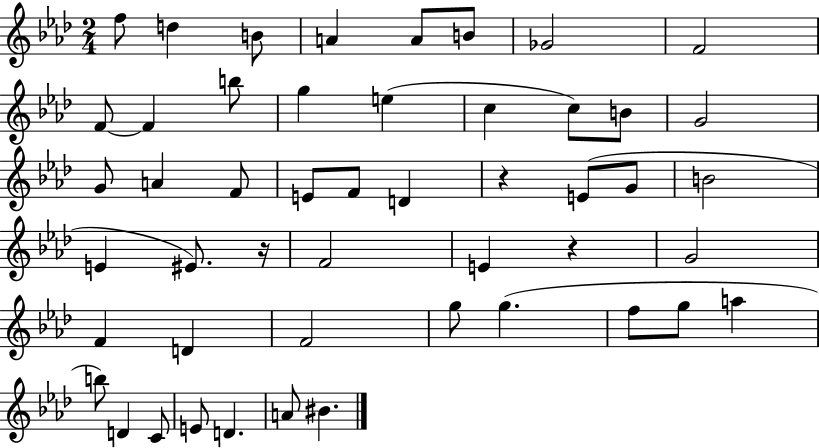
{
  \clef treble
  \numericTimeSignature
  \time 2/4
  \key aes \major
  f''8 d''4 b'8 | a'4 a'8 b'8 | ges'2 | f'2 | \break f'8~ f'4 b''8 | g''4 e''4( | c''4 c''8) b'8 | g'2 | \break g'8 a'4 f'8 | e'8 f'8 d'4 | r4 e'8( g'8 | b'2 | \break e'4 eis'8.) r16 | f'2 | e'4 r4 | g'2 | \break f'4 d'4 | f'2 | g''8 g''4.( | f''8 g''8 a''4 | \break b''8) d'4 c'8 | e'8 d'4. | a'8 bis'4. | \bar "|."
}